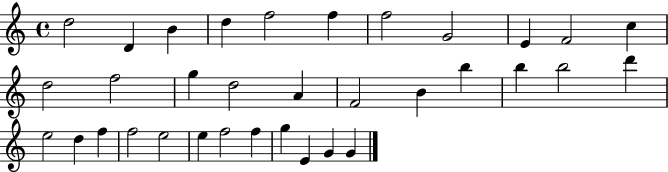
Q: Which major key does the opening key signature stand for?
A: C major